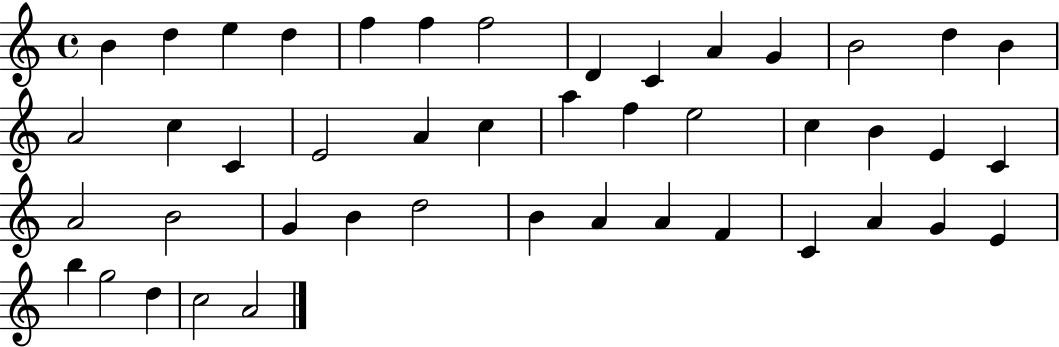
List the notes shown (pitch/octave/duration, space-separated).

B4/q D5/q E5/q D5/q F5/q F5/q F5/h D4/q C4/q A4/q G4/q B4/h D5/q B4/q A4/h C5/q C4/q E4/h A4/q C5/q A5/q F5/q E5/h C5/q B4/q E4/q C4/q A4/h B4/h G4/q B4/q D5/h B4/q A4/q A4/q F4/q C4/q A4/q G4/q E4/q B5/q G5/h D5/q C5/h A4/h